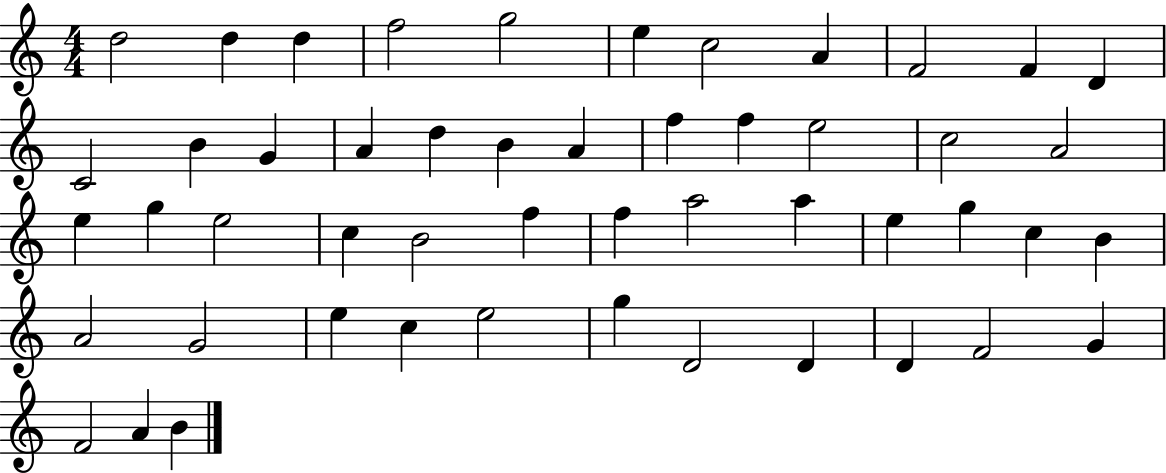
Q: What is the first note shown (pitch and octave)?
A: D5